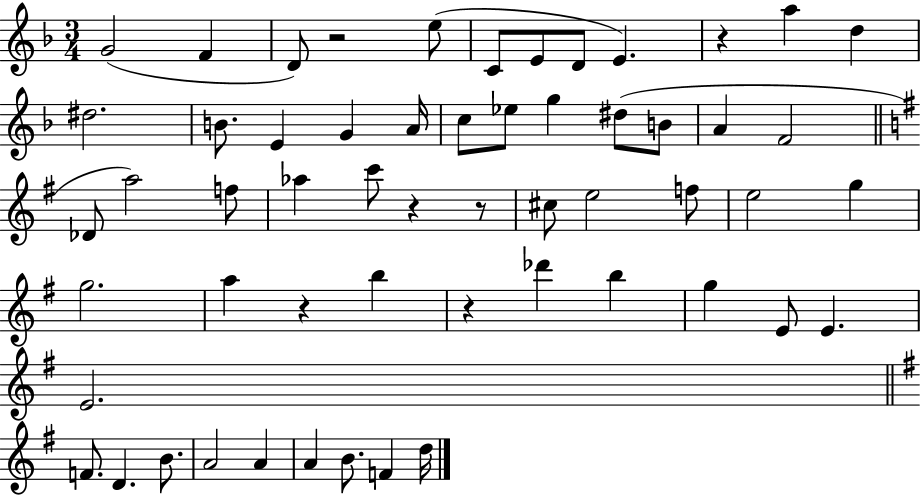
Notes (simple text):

G4/h F4/q D4/e R/h E5/e C4/e E4/e D4/e E4/q. R/q A5/q D5/q D#5/h. B4/e. E4/q G4/q A4/s C5/e Eb5/e G5/q D#5/e B4/e A4/q F4/h Db4/e A5/h F5/e Ab5/q C6/e R/q R/e C#5/e E5/h F5/e E5/h G5/q G5/h. A5/q R/q B5/q R/q Db6/q B5/q G5/q E4/e E4/q. E4/h. F4/e. D4/q. B4/e. A4/h A4/q A4/q B4/e. F4/q D5/s